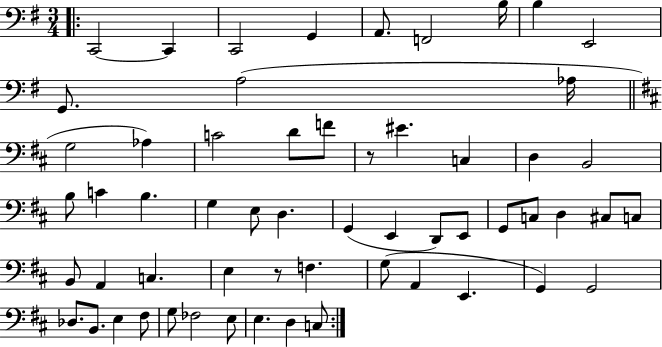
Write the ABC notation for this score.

X:1
T:
M:3/4
L:1/8
K:G clef=bass
|: C,,4- C,,2 | C,,4 G,,2 | A,,3/2 =F,,4 B,/2 | B,2 E,,4 |
G,,3/2 (A,4 _A,/2 ||
K:D clef=bass
G,4 _A,2) | =C4 D =F | z ^E3 =C,2 | D,2 B,,4 |
B, =C2 B,3 | G,2 E, D,3 | (G,,2 E,,2 D,,) E,, | G,, =C, D,2 ^C, =C, |
B,, A,,2 =C,3 | E,2 z =F,3 | (G, A,,2 E,,3 | G,,2) G,,4 |
_D,3/2 B,,3/2 E,2 F, | G, _F,4 E, | E,3 D,2 =C, :|